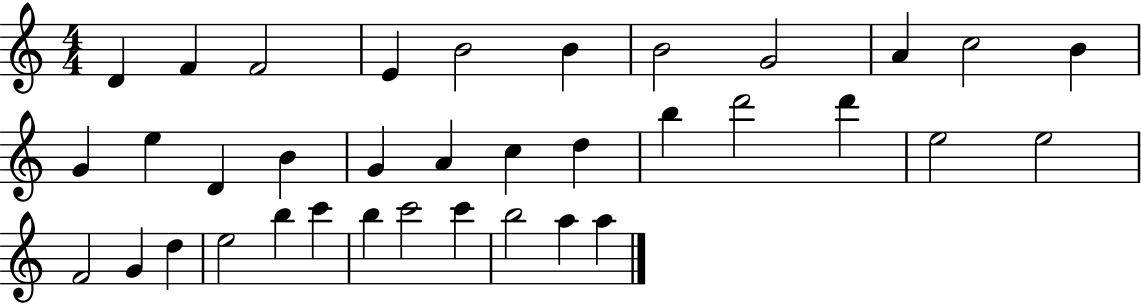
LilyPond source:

{
  \clef treble
  \numericTimeSignature
  \time 4/4
  \key c \major
  d'4 f'4 f'2 | e'4 b'2 b'4 | b'2 g'2 | a'4 c''2 b'4 | \break g'4 e''4 d'4 b'4 | g'4 a'4 c''4 d''4 | b''4 d'''2 d'''4 | e''2 e''2 | \break f'2 g'4 d''4 | e''2 b''4 c'''4 | b''4 c'''2 c'''4 | b''2 a''4 a''4 | \break \bar "|."
}